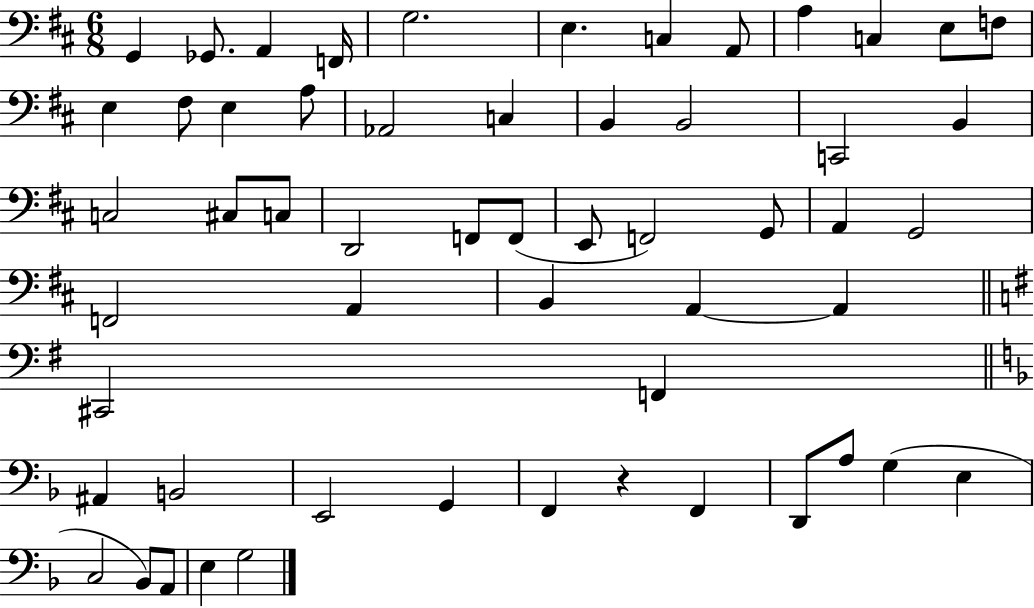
G2/q Gb2/e. A2/q F2/s G3/h. E3/q. C3/q A2/e A3/q C3/q E3/e F3/e E3/q F#3/e E3/q A3/e Ab2/h C3/q B2/q B2/h C2/h B2/q C3/h C#3/e C3/e D2/h F2/e F2/e E2/e F2/h G2/e A2/q G2/h F2/h A2/q B2/q A2/q A2/q C#2/h F2/q A#2/q B2/h E2/h G2/q F2/q R/q F2/q D2/e A3/e G3/q E3/q C3/h Bb2/e A2/e E3/q G3/h